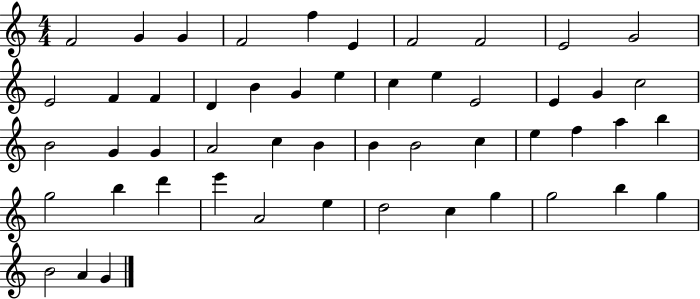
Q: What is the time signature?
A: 4/4